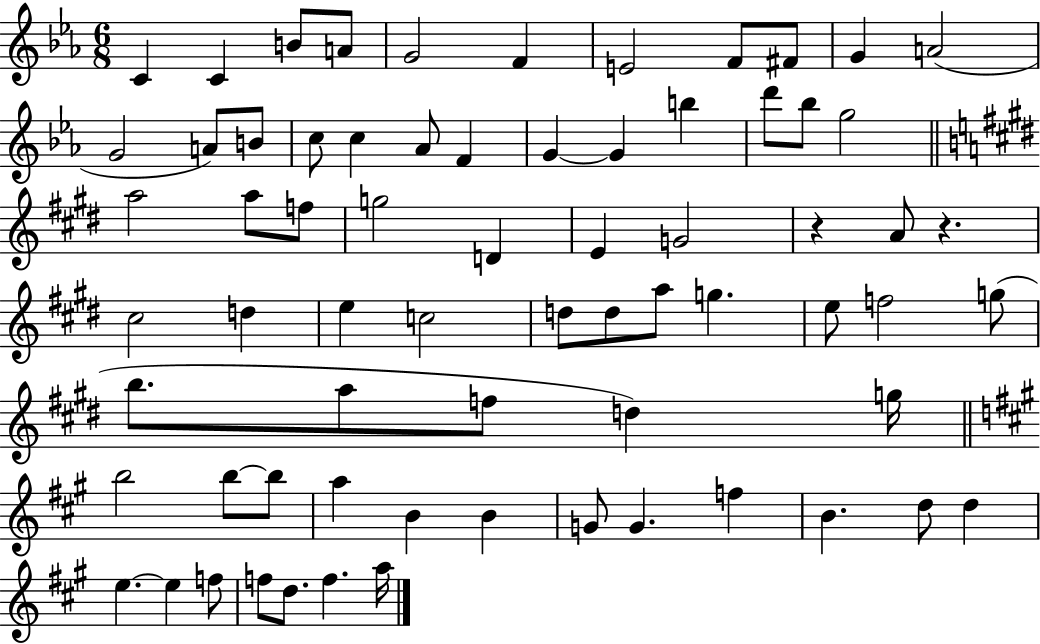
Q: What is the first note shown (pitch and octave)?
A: C4